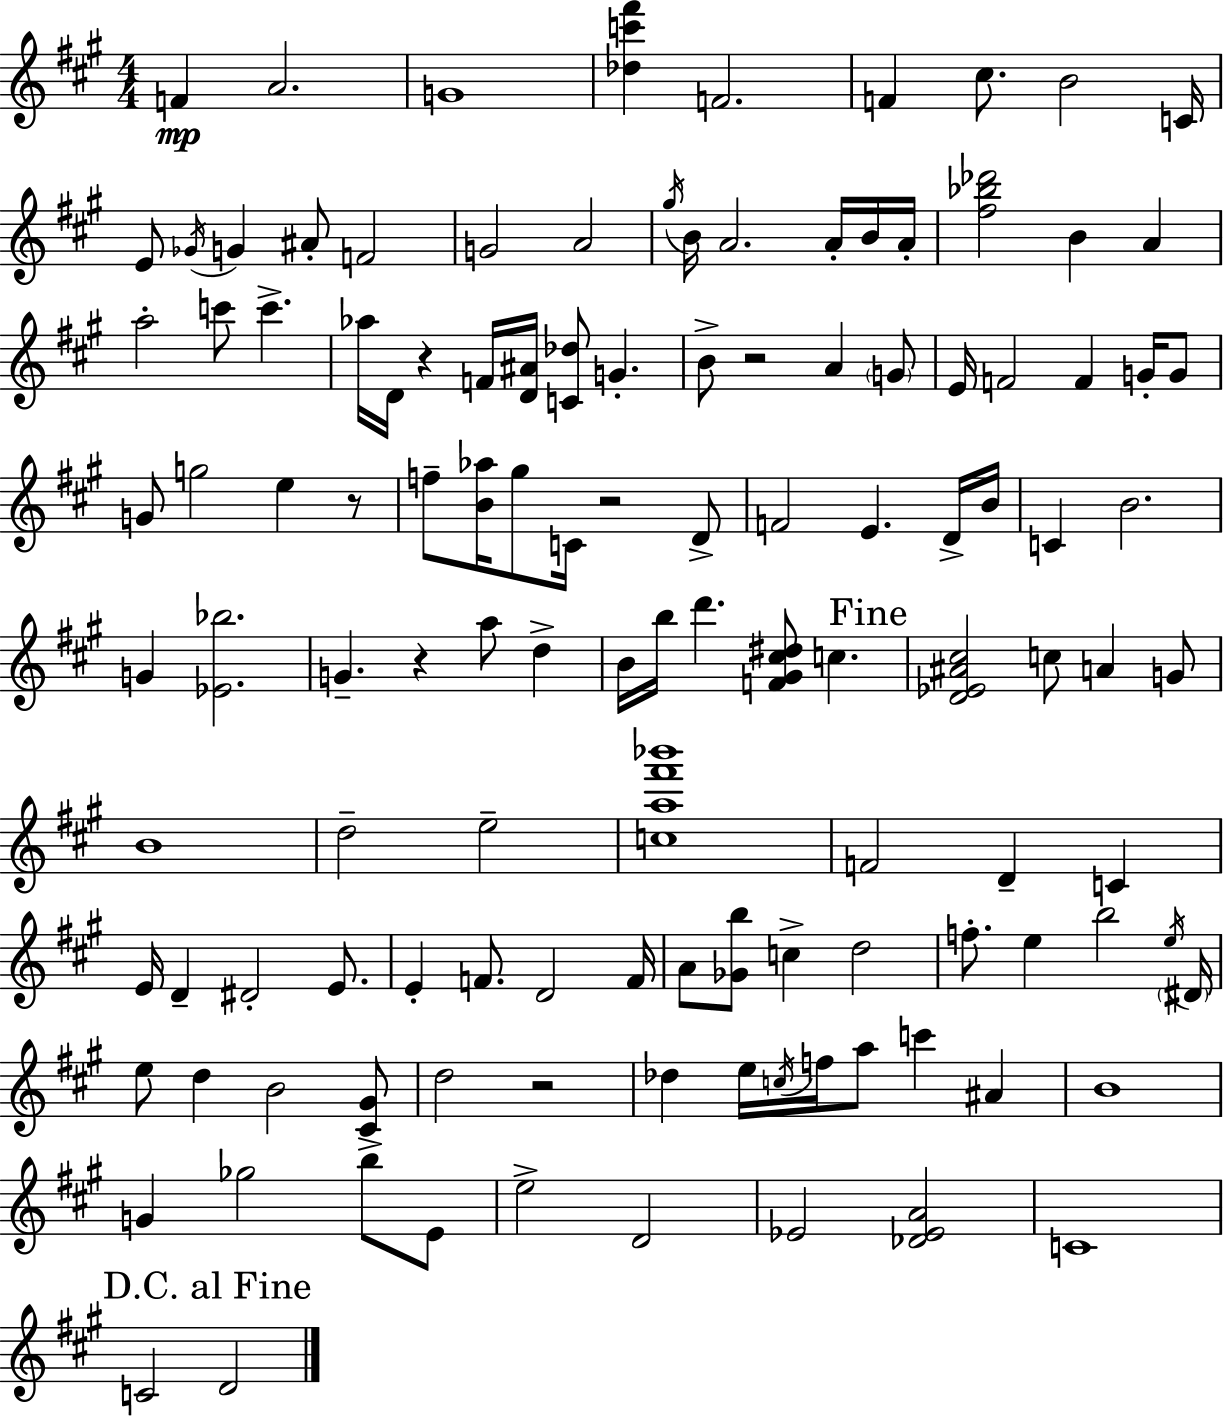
F4/q A4/h. G4/w [Db5,C6,F#6]/q F4/h. F4/q C#5/e. B4/h C4/s E4/e {Gb4/s} G4/q A#4/e F4/h G4/h A4/h {G#5/s} B4/s A4/h. A4/s B4/s A4/s [F#5,Bb5,Db6]/h B4/q A4/q A5/h C6/e C6/q. Ab5/s D4/s R/q F4/s [D4,A#4]/s [C4,Db5]/e G4/q. B4/e R/h A4/q G4/e E4/s F4/h F4/q G4/s G4/e G4/e G5/h E5/q R/e F5/e [B4,Ab5]/s G#5/e C4/s R/h D4/e F4/h E4/q. D4/s B4/s C4/q B4/h. G4/q [Eb4,Bb5]/h. G4/q. R/q A5/e D5/q B4/s B5/s D6/q. [F4,G#4,C#5,D#5]/e C5/q. [D4,Eb4,A#4,C#5]/h C5/e A4/q G4/e B4/w D5/h E5/h [C5,A5,F#6,Bb6]/w F4/h D4/q C4/q E4/s D4/q D#4/h E4/e. E4/q F4/e. D4/h F4/s A4/e [Gb4,B5]/e C5/q D5/h F5/e. E5/q B5/h {E5/s} D#4/s E5/e D5/q B4/h [C#4,G#4]/e D5/h R/h Db5/q E5/s {C5/s} F5/s A5/e C6/q A#4/q B4/w G4/q Gb5/h B5/e E4/e E5/h D4/h Eb4/h [Db4,Eb4,A4]/h C4/w C4/h D4/h